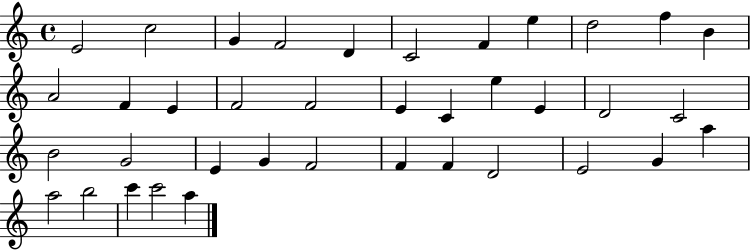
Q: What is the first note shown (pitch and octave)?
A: E4